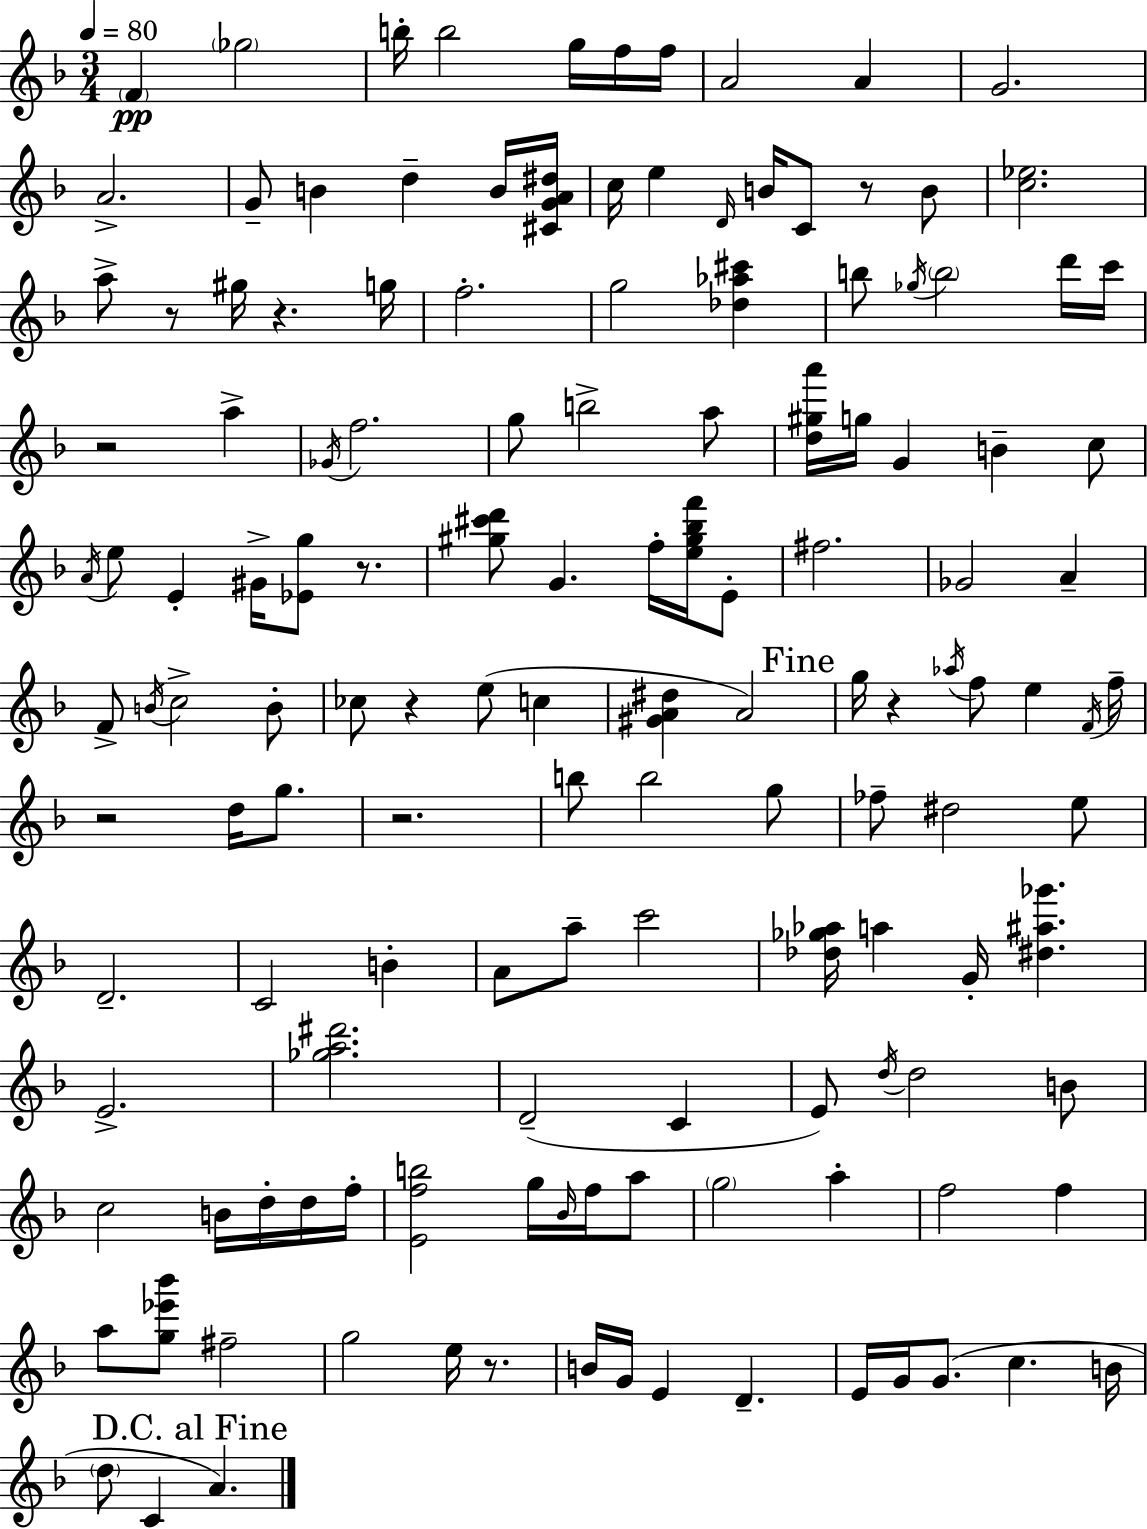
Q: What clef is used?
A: treble